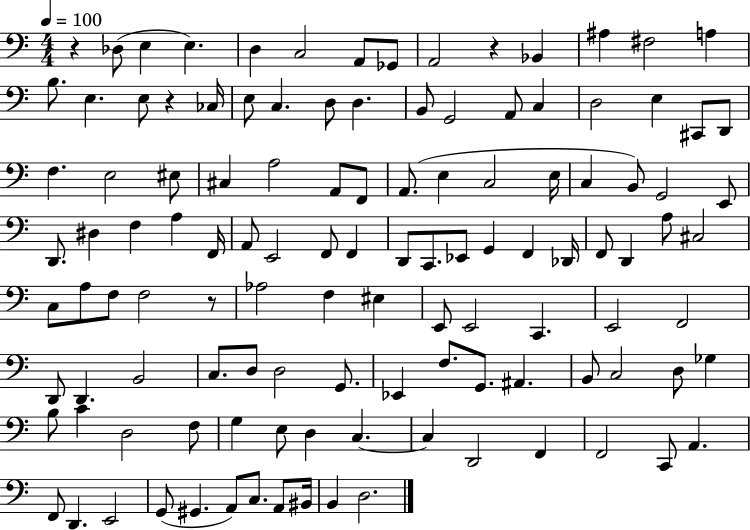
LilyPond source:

{
  \clef bass
  \numericTimeSignature
  \time 4/4
  \key c \major
  \tempo 4 = 100
  r4 des8( e4 e4.) | d4 c2 a,8 ges,8 | a,2 r4 bes,4 | ais4 fis2 a4 | \break b8. e4. e8 r4 ces16 | e8 c4. d8 d4. | b,8 g,2 a,8 c4 | d2 e4 cis,8 d,8 | \break f4. e2 eis8 | cis4 a2 a,8 f,8 | a,8.( e4 c2 e16 | c4 b,8) g,2 e,8 | \break d,8. dis4 f4 a4 f,16 | a,8 e,2 f,8 f,4 | d,8 c,8. ees,8 g,4 f,4 des,16 | f,8 d,4 a8 cis2 | \break c8 a8 f8 f2 r8 | aes2 f4 eis4 | e,8 e,2 c,4. | e,2 f,2 | \break d,8 d,4. b,2 | c8. d8 d2 g,8. | ees,4 f8. g,8. ais,4. | b,8 c2 d8 ges4 | \break b8 c'4 d2 f8 | g4 e8 d4 c4.~ | c4 d,2 f,4 | f,2 c,8 a,4. | \break f,8 d,4. e,2 | g,8( gis,4. a,8) c8. a,8 bis,16 | b,4 d2. | \bar "|."
}